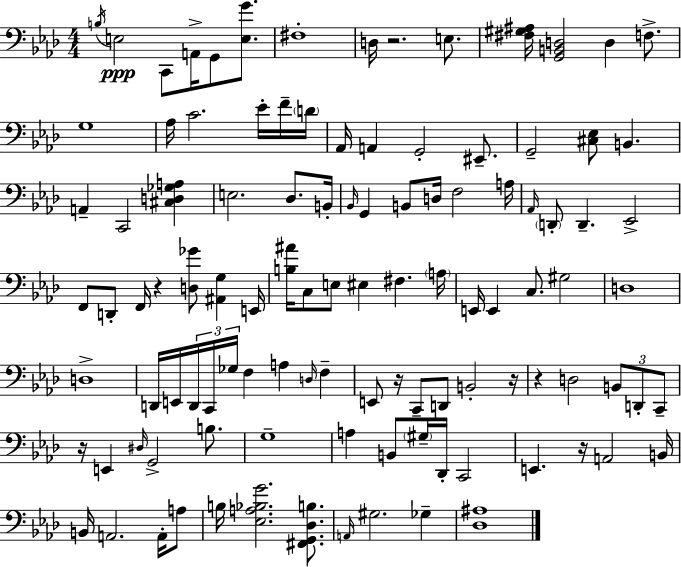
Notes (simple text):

{B3/s} E3/h C2/e A2/s G2/e [E3,G4]/e. F#3/w D3/s R/h. E3/e. [F#3,G#3,A#3]/s [G2,B2,D3]/h D3/q F3/e. G3/w Ab3/s C4/h. Eb4/s F4/s D4/s Ab2/s A2/q G2/h E#2/e. G2/h [C#3,Eb3]/e B2/q. A2/q C2/h [C#3,D3,Gb3,A3]/q E3/h. Db3/e. B2/s {Bb2/s} G2/q B2/e D3/s F3/h A3/s {Ab2/s} D2/e D2/q. Eb2/h F2/e D2/e F2/s R/q [D3,Gb4]/e [A#2,G3]/q E2/s [B3,A#4]/s C3/e E3/e E#3/q F#3/q. A3/s E2/s E2/q C3/e. G#3/h D3/w D3/w D2/s E2/s 3(D2/s C2/s Gb3/s) F3/q A3/q {D3/s} F3/q E2/e R/s C2/e D2/e B2/h R/s R/q D3/h 3(B2/e D2/e C2/e) R/s E2/q {D#3/s} G2/h B3/e. G3/w A3/q B2/e G#3/s Db2/s C2/h E2/q. R/s A2/h B2/s B2/s A2/h. A2/s A3/e B3/s [Eb3,A3,Bb3,G4]/h. [F#2,G2,Db3,B3]/e. {A2/s} G#3/h. Gb3/q [Db3,A#3]/w